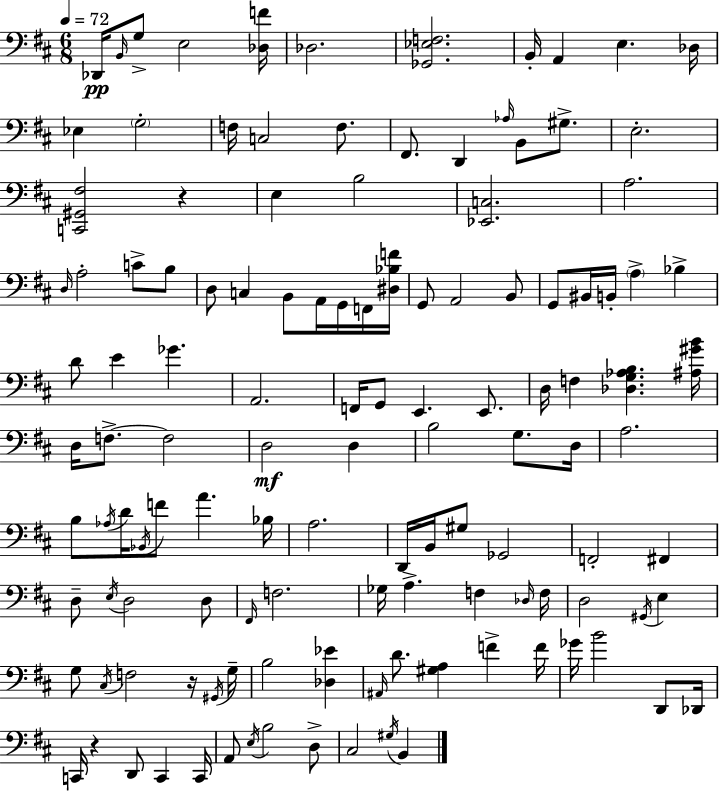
{
  \clef bass
  \numericTimeSignature
  \time 6/8
  \key d \major
  \tempo 4 = 72
  des,16\pp \grace { b,16 } g8-> e2 <des f'>16 | des2. | <ges, ees f>2. | b,16-. a,4 e4. des16 | \break ees4 \parenthesize g2-. | f16 c2 f8. | fis,8. d,4 \grace { aes16 } b,8 gis8.-> | e2.-. | \break <c, gis, fis>2 r4 | e4 b2 | <ees, c>2. | a2. | \break \grace { d16 } a2-. c'8-> b8 | d8 c4 b,8 a,16 g,16 f,16 <dis bes f'>16 | g,8 a,2 b,8 | g,8 bis,16 b,16-. \parenthesize a4-> bes4-> | \break d'8 e'4 ges'4. | a,2. | f,16 g,8 e,4. e,8. | d16 f4 <des g aes b>4. <ais gis' b'>16 | \break d16 f8.->~ f2 | d2\mf d4 | b2 g8. d16 | a2. | \break b8 \acciaccatura { aes16 } d'16 \acciaccatura { bes,16 } f'8 a'4. bes16 | a2. | d,16 b,16 gis8 ges,2 | f,2-. fis,4 | \break d8-- \acciaccatura { e16 } d2 d8 | \grace { fis,16 } f2. | ges16 a4.-> f4 \grace { des16 } f16 | d2 \acciaccatura { gis,16 } e4 | \break g8 \acciaccatura { cis16 } f2 r16 \acciaccatura { gis,16 } g16-- | b2 <des ees'>4 | \grace { ais,16 } d'8. <gis a>4 f'4-> f'16 | ges'16 b'2 d,8 des,16 | \break c,16 r4 d,8 c,4 c,16 | a,8 \acciaccatura { e16 } b2 d8-> | cis2 \acciaccatura { gis16 } b,4 | \bar "|."
}